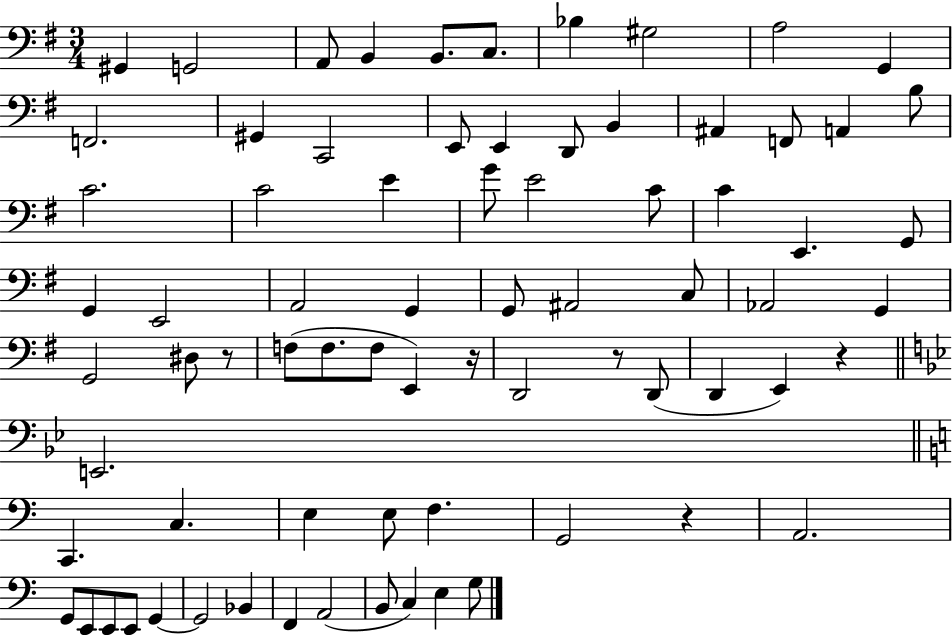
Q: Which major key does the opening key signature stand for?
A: G major